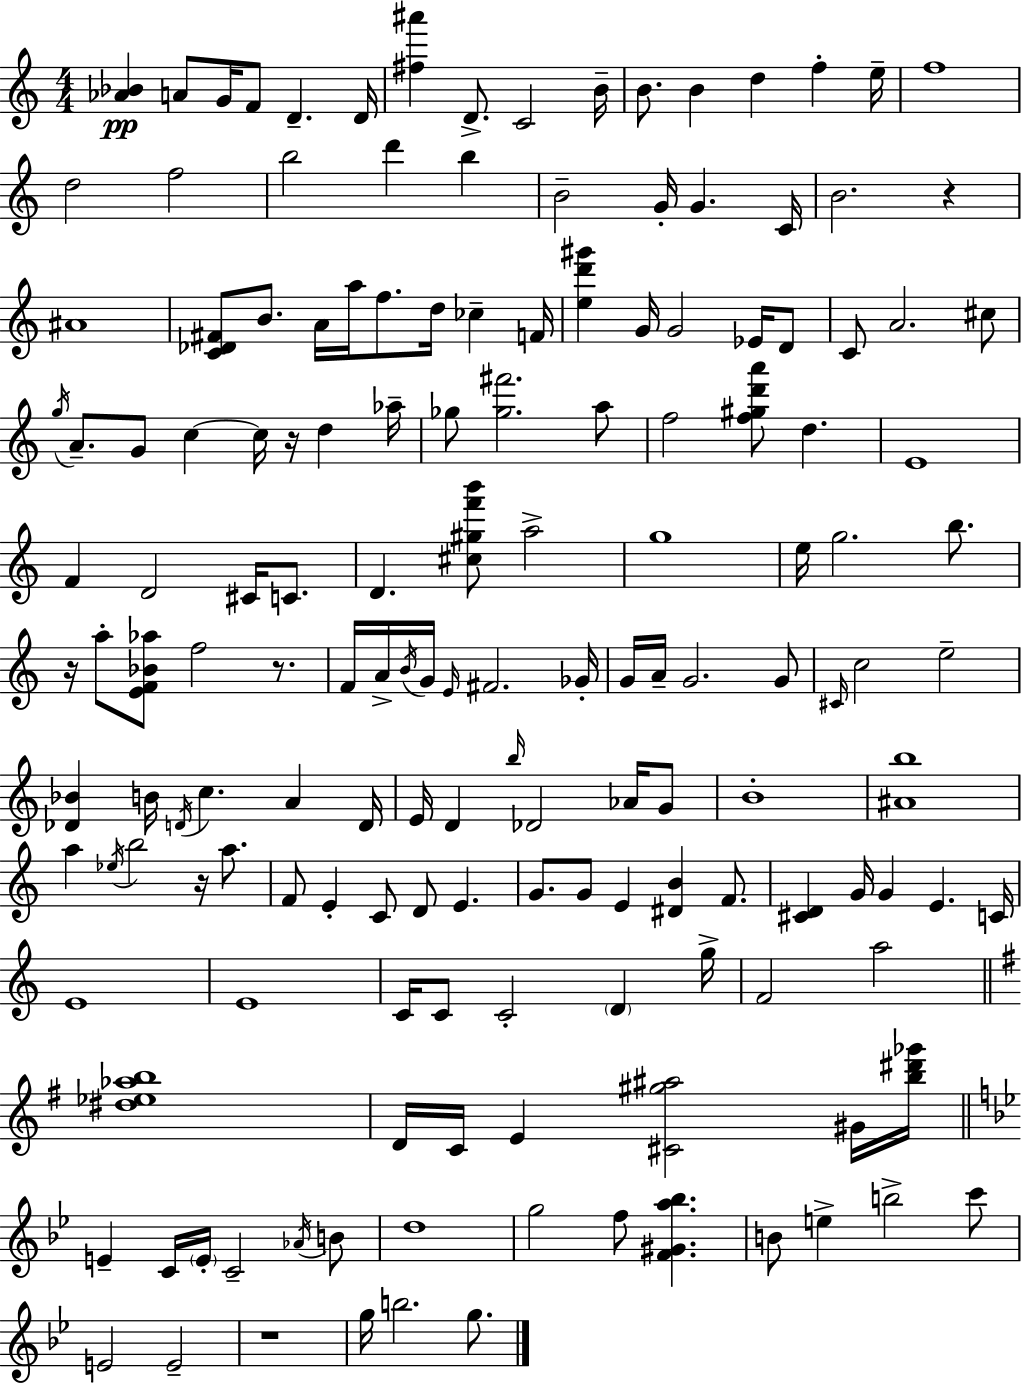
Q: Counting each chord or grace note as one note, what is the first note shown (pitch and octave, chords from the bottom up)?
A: [Ab4,Bb4]